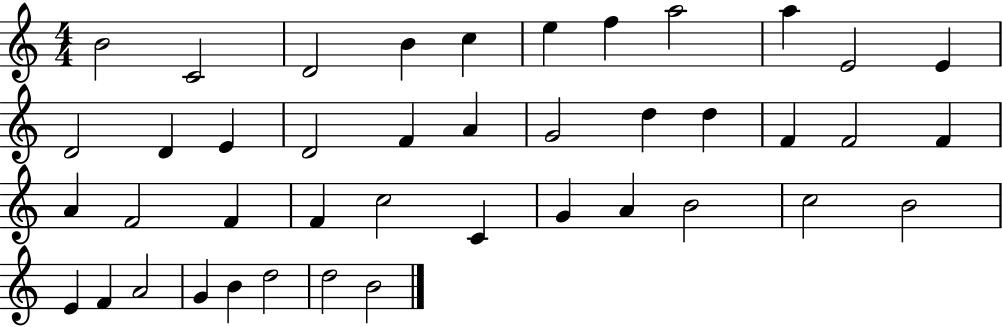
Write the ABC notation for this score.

X:1
T:
M:4/4
L:1/8
K:C
B4 C4 | D4 B2 c2 | e2 f2 a4 | a2 E4 E2 |
D4 D2 E2 | D4 F2 A2 | G4 d2 d2 | F2 F4 F2 |
A2 F4 F2 | F2 c4 C2 | G2 A2 B4 | c4 B4 |
E2 F2 A4 | G2 B2 d4 | d4 B4 |]